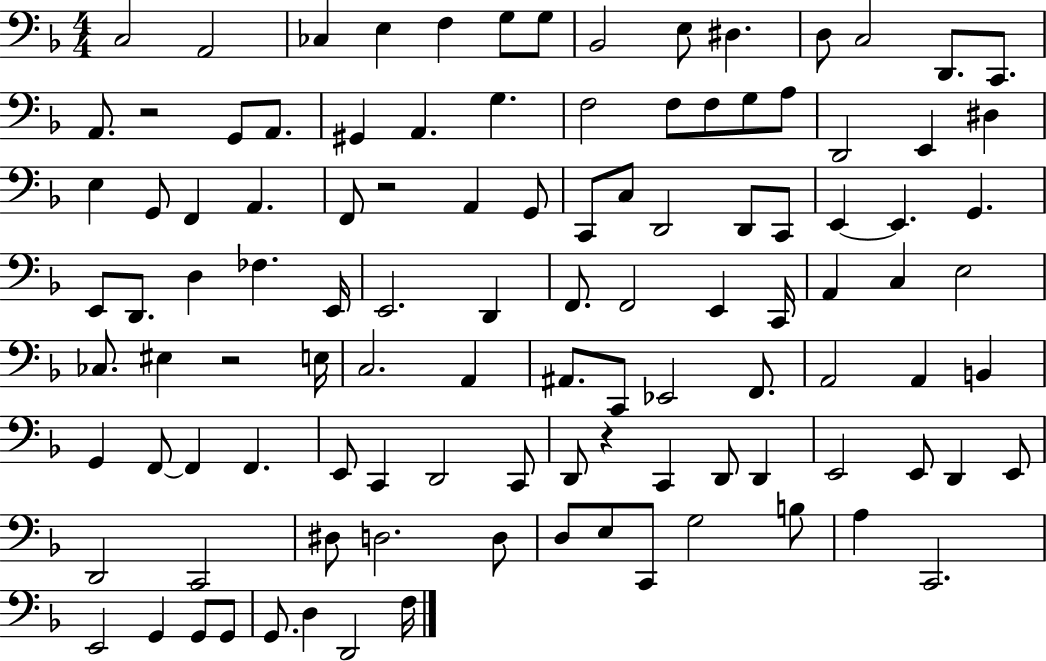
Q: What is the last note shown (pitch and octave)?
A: F3